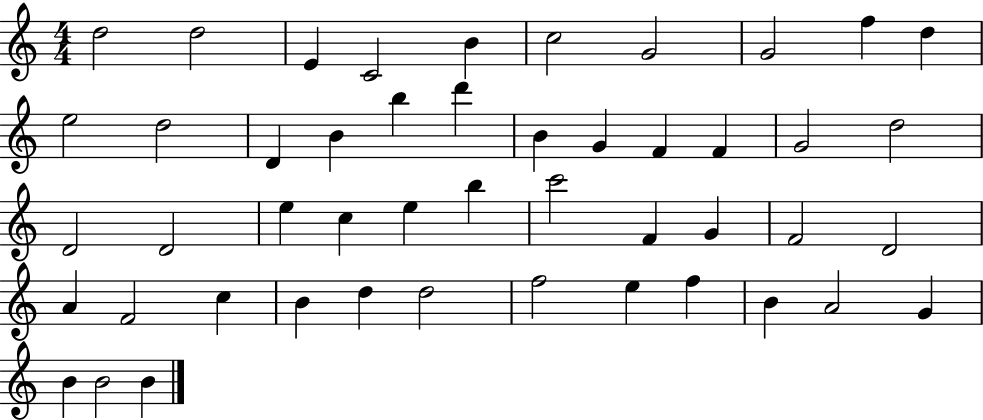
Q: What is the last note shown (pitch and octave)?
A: B4